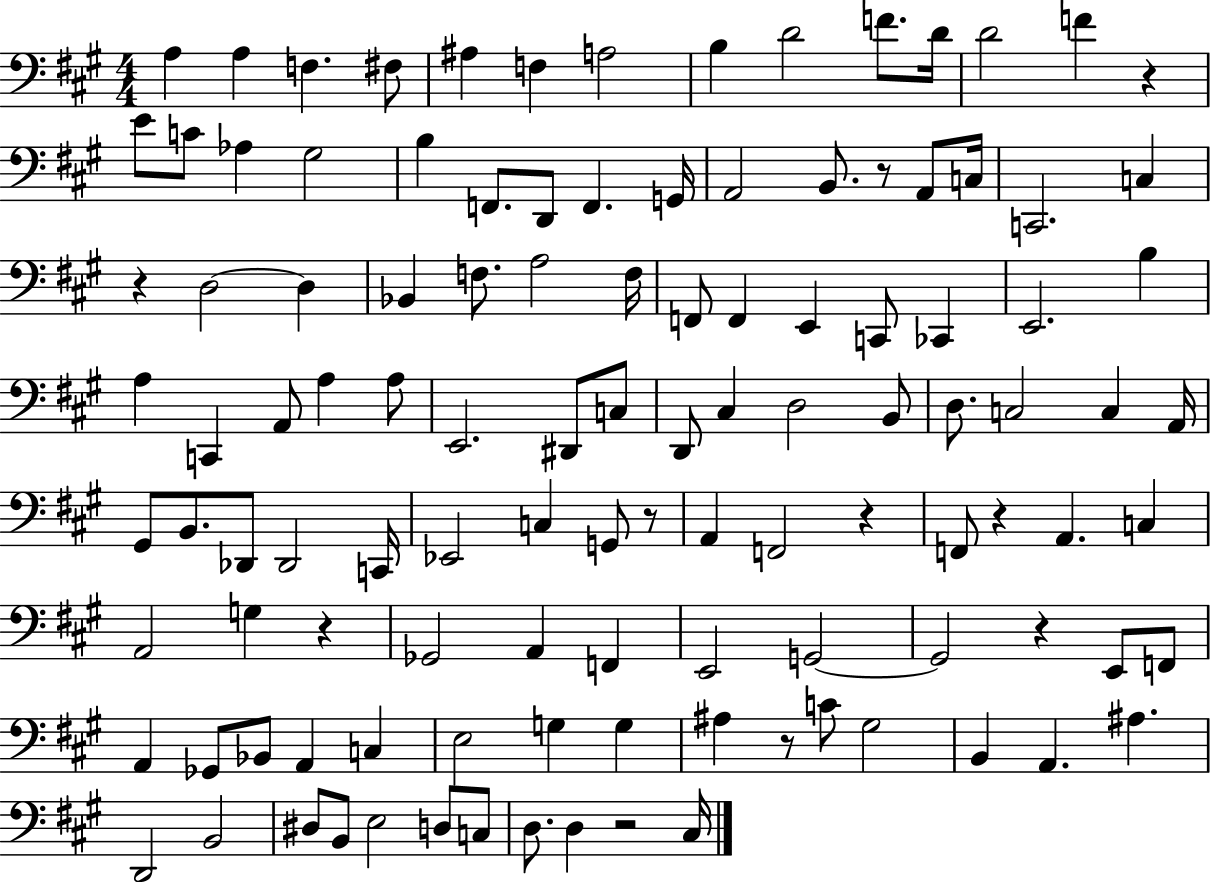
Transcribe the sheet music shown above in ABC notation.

X:1
T:
M:4/4
L:1/8
K:A clef=bass
A,2 A,2 =F,3 ^F, | ^A,2 =F,2 =A,4 | B,2 D4 =F3/2 D/2 | D4 =F2 z2 |
E =C _A,2 G,4 | B,2 =F,,3/2 D,, =F,,3 =G,,/2 | A,,4 B,,3/2 z A,, =C,/2 | =C,,6 =C,2 |
z2 D,4- D,2 | _B,,2 =F,3/2 A,4 =F,/2 | =F,, =F,,2 E,,2 =C,, _C,,2 | E,,6 B,2 |
A,2 =C,,2 A,, A,2 A, | E,,6 ^D,, =C, | D,, C,2 D,4 B,, | D,3/2 =C,4 =C,2 A,,/2 |
G,, B,,3/2 _D,, _D,,4 =C,,/2 | _E,,4 =C,2 =G,, z | A,,2 =F,,4 z2 | =F,, z2 A,,3 =C,2 |
A,,4 =G,2 z2 | _G,,4 A,,2 =F,,2 | E,,4 =G,,4- | =G,,4 z2 E,, =F,, |
A,,2 _G,, _B,, A,,2 =C,2 | E,4 =G,2 =G,2 | ^A,2 z =C G,4 | B,,2 A,,3 ^A,3 |
D,,4 B,,4 | ^D, B,, E,4 =D, =C, | D,3/2 D,2 z4 C,/2 |]